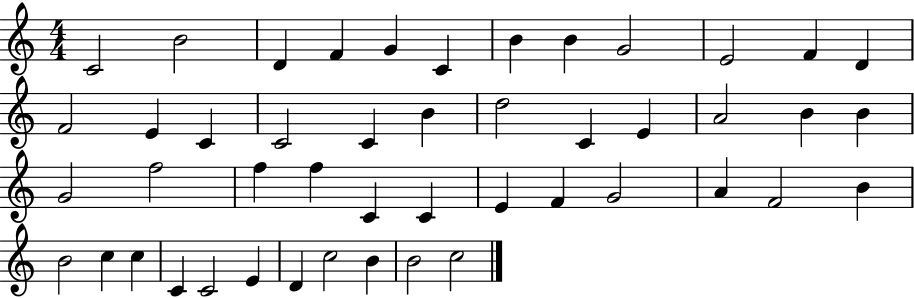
C4/h B4/h D4/q F4/q G4/q C4/q B4/q B4/q G4/h E4/h F4/q D4/q F4/h E4/q C4/q C4/h C4/q B4/q D5/h C4/q E4/q A4/h B4/q B4/q G4/h F5/h F5/q F5/q C4/q C4/q E4/q F4/q G4/h A4/q F4/h B4/q B4/h C5/q C5/q C4/q C4/h E4/q D4/q C5/h B4/q B4/h C5/h